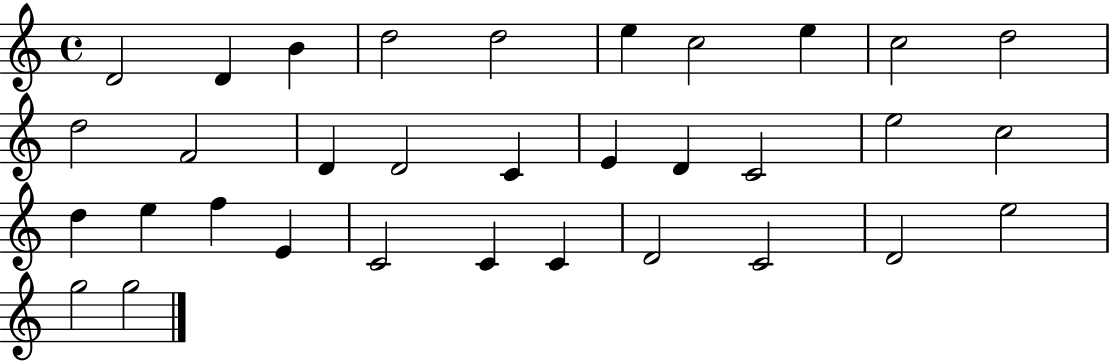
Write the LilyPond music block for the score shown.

{
  \clef treble
  \time 4/4
  \defaultTimeSignature
  \key c \major
  d'2 d'4 b'4 | d''2 d''2 | e''4 c''2 e''4 | c''2 d''2 | \break d''2 f'2 | d'4 d'2 c'4 | e'4 d'4 c'2 | e''2 c''2 | \break d''4 e''4 f''4 e'4 | c'2 c'4 c'4 | d'2 c'2 | d'2 e''2 | \break g''2 g''2 | \bar "|."
}